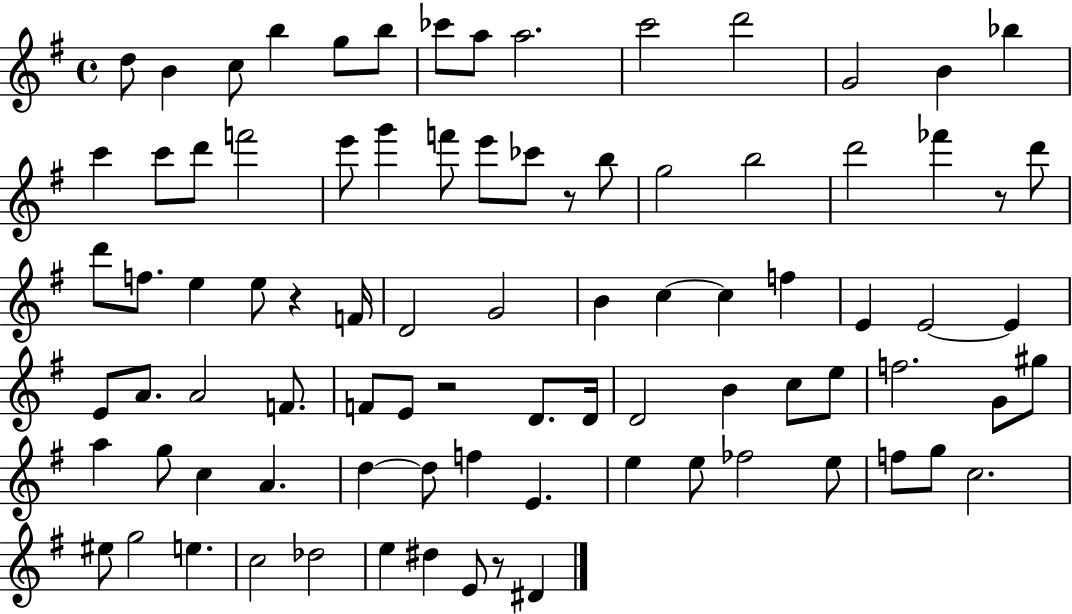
D5/e B4/q C5/e B5/q G5/e B5/e Cb6/e A5/e A5/h. C6/h D6/h G4/h B4/q Bb5/q C6/q C6/e D6/e F6/h E6/e G6/q F6/e E6/e Cb6/e R/e B5/e G5/h B5/h D6/h Fb6/q R/e D6/e D6/e F5/e. E5/q E5/e R/q F4/s D4/h G4/h B4/q C5/q C5/q F5/q E4/q E4/h E4/q E4/e A4/e. A4/h F4/e. F4/e E4/e R/h D4/e. D4/s D4/h B4/q C5/e E5/e F5/h. G4/e G#5/e A5/q G5/e C5/q A4/q. D5/q D5/e F5/q E4/q. E5/q E5/e Fb5/h E5/e F5/e G5/e C5/h. E#5/e G5/h E5/q. C5/h Db5/h E5/q D#5/q E4/e R/e D#4/q